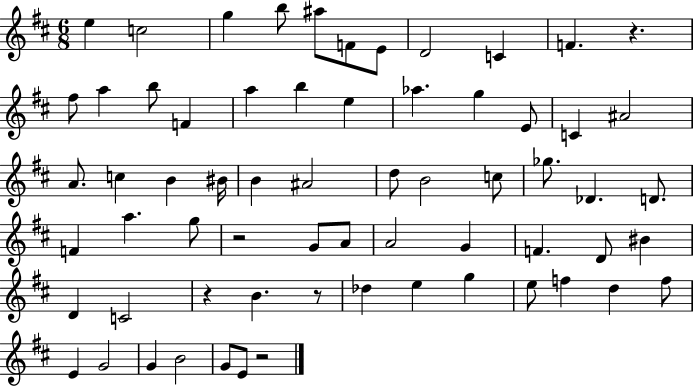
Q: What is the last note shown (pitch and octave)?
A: E4